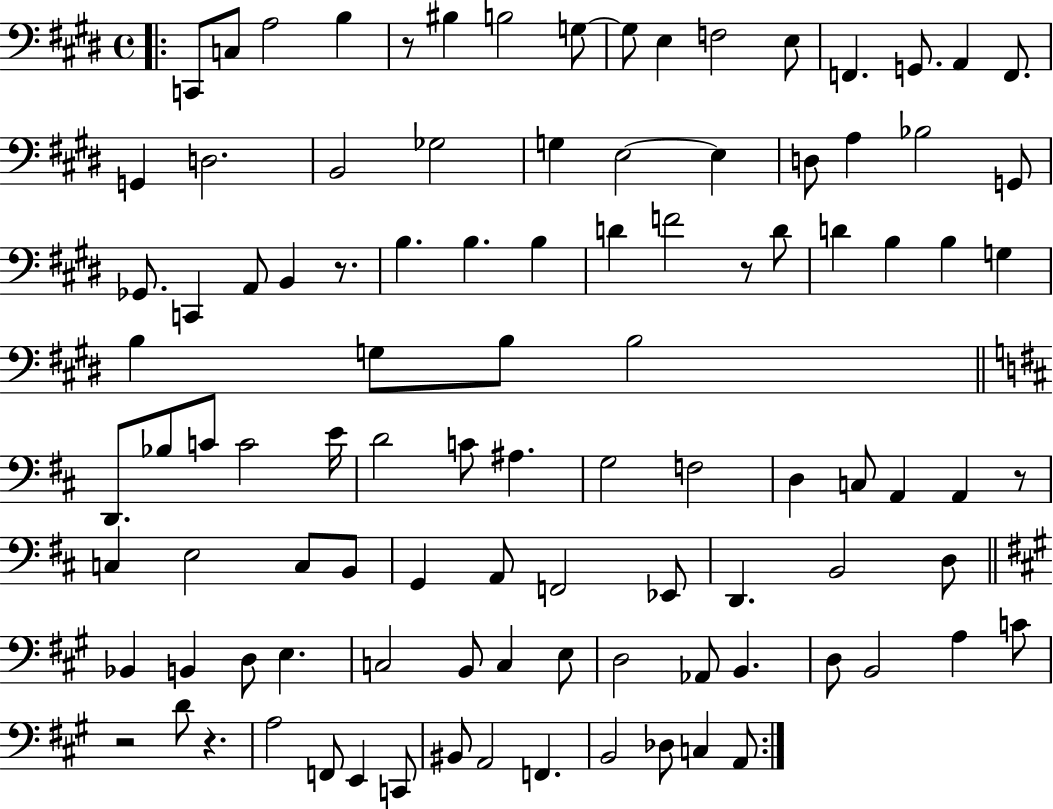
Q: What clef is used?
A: bass